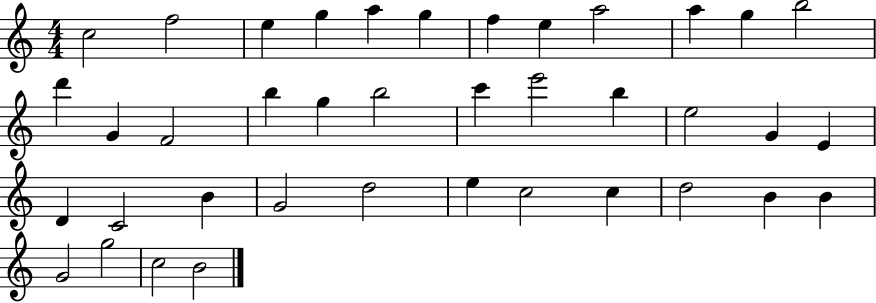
{
  \clef treble
  \numericTimeSignature
  \time 4/4
  \key c \major
  c''2 f''2 | e''4 g''4 a''4 g''4 | f''4 e''4 a''2 | a''4 g''4 b''2 | \break d'''4 g'4 f'2 | b''4 g''4 b''2 | c'''4 e'''2 b''4 | e''2 g'4 e'4 | \break d'4 c'2 b'4 | g'2 d''2 | e''4 c''2 c''4 | d''2 b'4 b'4 | \break g'2 g''2 | c''2 b'2 | \bar "|."
}